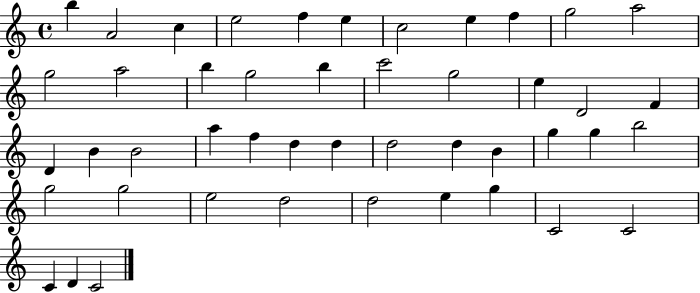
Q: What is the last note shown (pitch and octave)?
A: C4